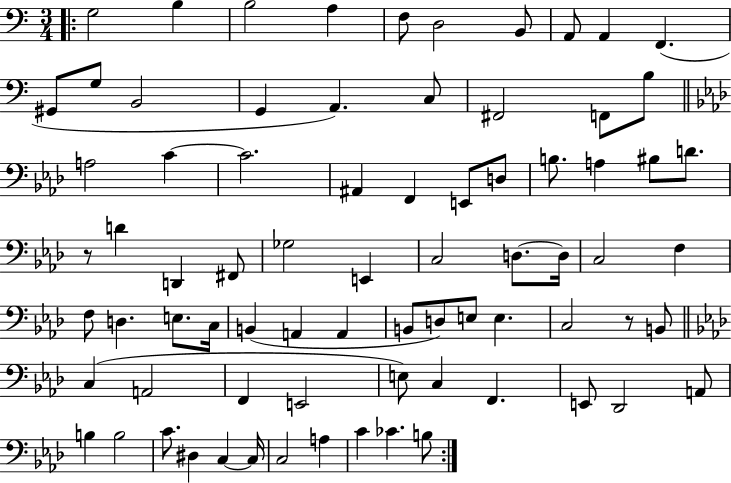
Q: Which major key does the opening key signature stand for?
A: C major